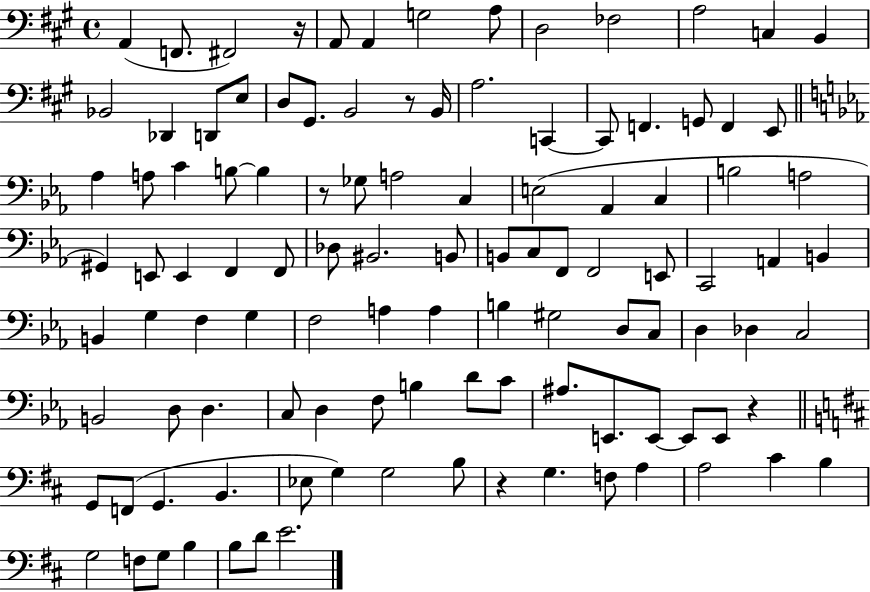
X:1
T:
M:C
L:1/8
K:A clef=bass
(A,,2 =F,,3/2 ^F,,4) z/2 | A,, A,,2 =G,4 A, | D,4 _F,4 | A,4 =C,2 B,,2 |
_B,,4 _D,,2 =D,, E, | D, G,,3/2 B,,4 z B,,/2 | A,6 =C,,2- | =C,, =F,,3 =G,, =F,,2 E,, ||
K:Eb clef=bass
A,2 =A, C2 =B,- =B,2 | z _G, =A,4 C,2 | (=E,4 A,,2 C,2 | =B,4 =A,4 |
^G,,2) =E,, =E,,2 F,,2 F,, | _D, ^B,,6 =B,, | =B,, C, F,, F,,4 =E,, | C,,4 =A,,2 =B,,2 |
=B,,2 G,2 F,2 G,2 | F,4 =A,2 =A,2 | =B,2 ^G,4 D, C, | D,2 _D,2 C,4 |
=B,,4 D, D,3 | C, D,2 F, =B,2 D C | ^A,3/2 =E,,3/2 =E,,- =E,, =E,, z2 ||
K:D clef=bass
G,, (=F,, G,,3 B,,3 | _E, G,2) G,4 B, | z2 G,3 =F, A,2 | A,4 C2 B,2 |
G,4 =F, G, B,2 | B, D E6 |]